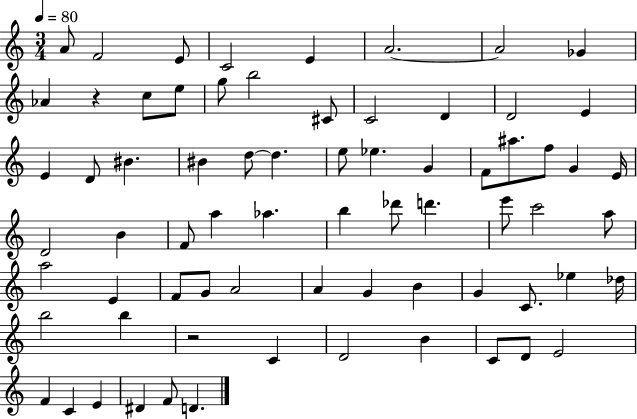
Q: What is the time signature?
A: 3/4